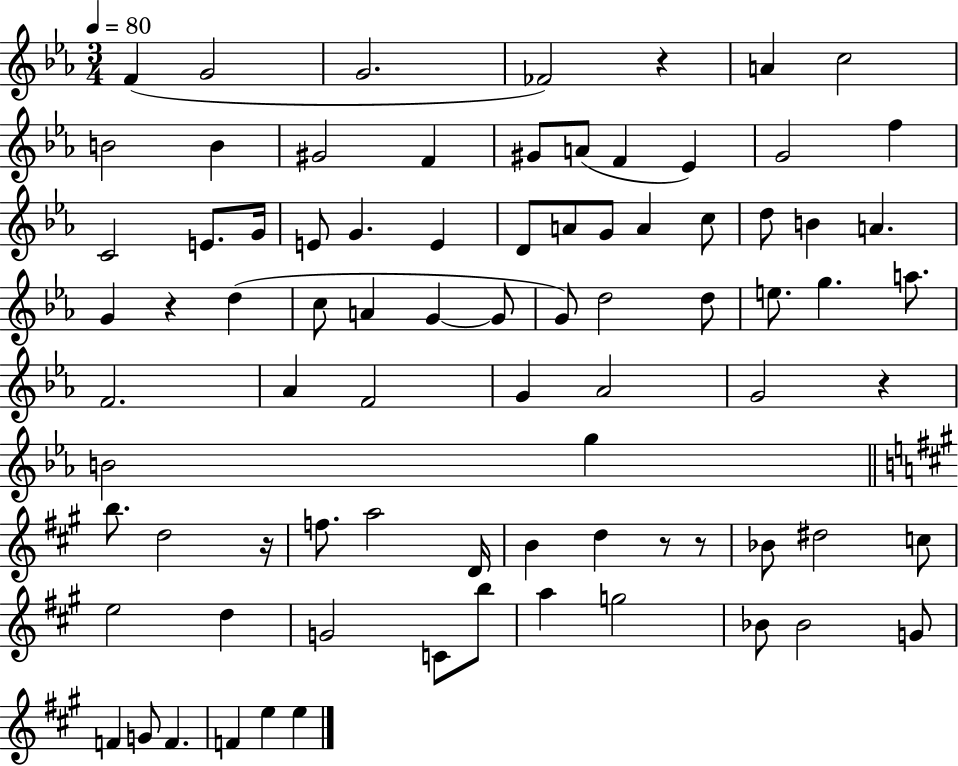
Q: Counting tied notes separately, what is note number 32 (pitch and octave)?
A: D5